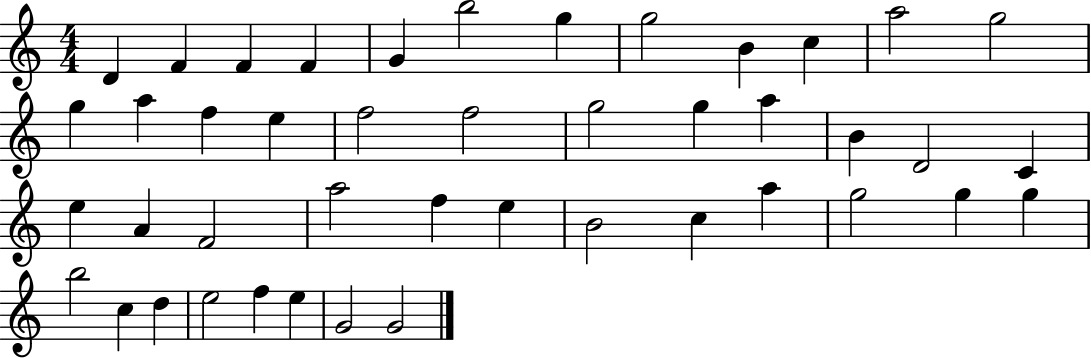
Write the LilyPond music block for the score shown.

{
  \clef treble
  \numericTimeSignature
  \time 4/4
  \key c \major
  d'4 f'4 f'4 f'4 | g'4 b''2 g''4 | g''2 b'4 c''4 | a''2 g''2 | \break g''4 a''4 f''4 e''4 | f''2 f''2 | g''2 g''4 a''4 | b'4 d'2 c'4 | \break e''4 a'4 f'2 | a''2 f''4 e''4 | b'2 c''4 a''4 | g''2 g''4 g''4 | \break b''2 c''4 d''4 | e''2 f''4 e''4 | g'2 g'2 | \bar "|."
}